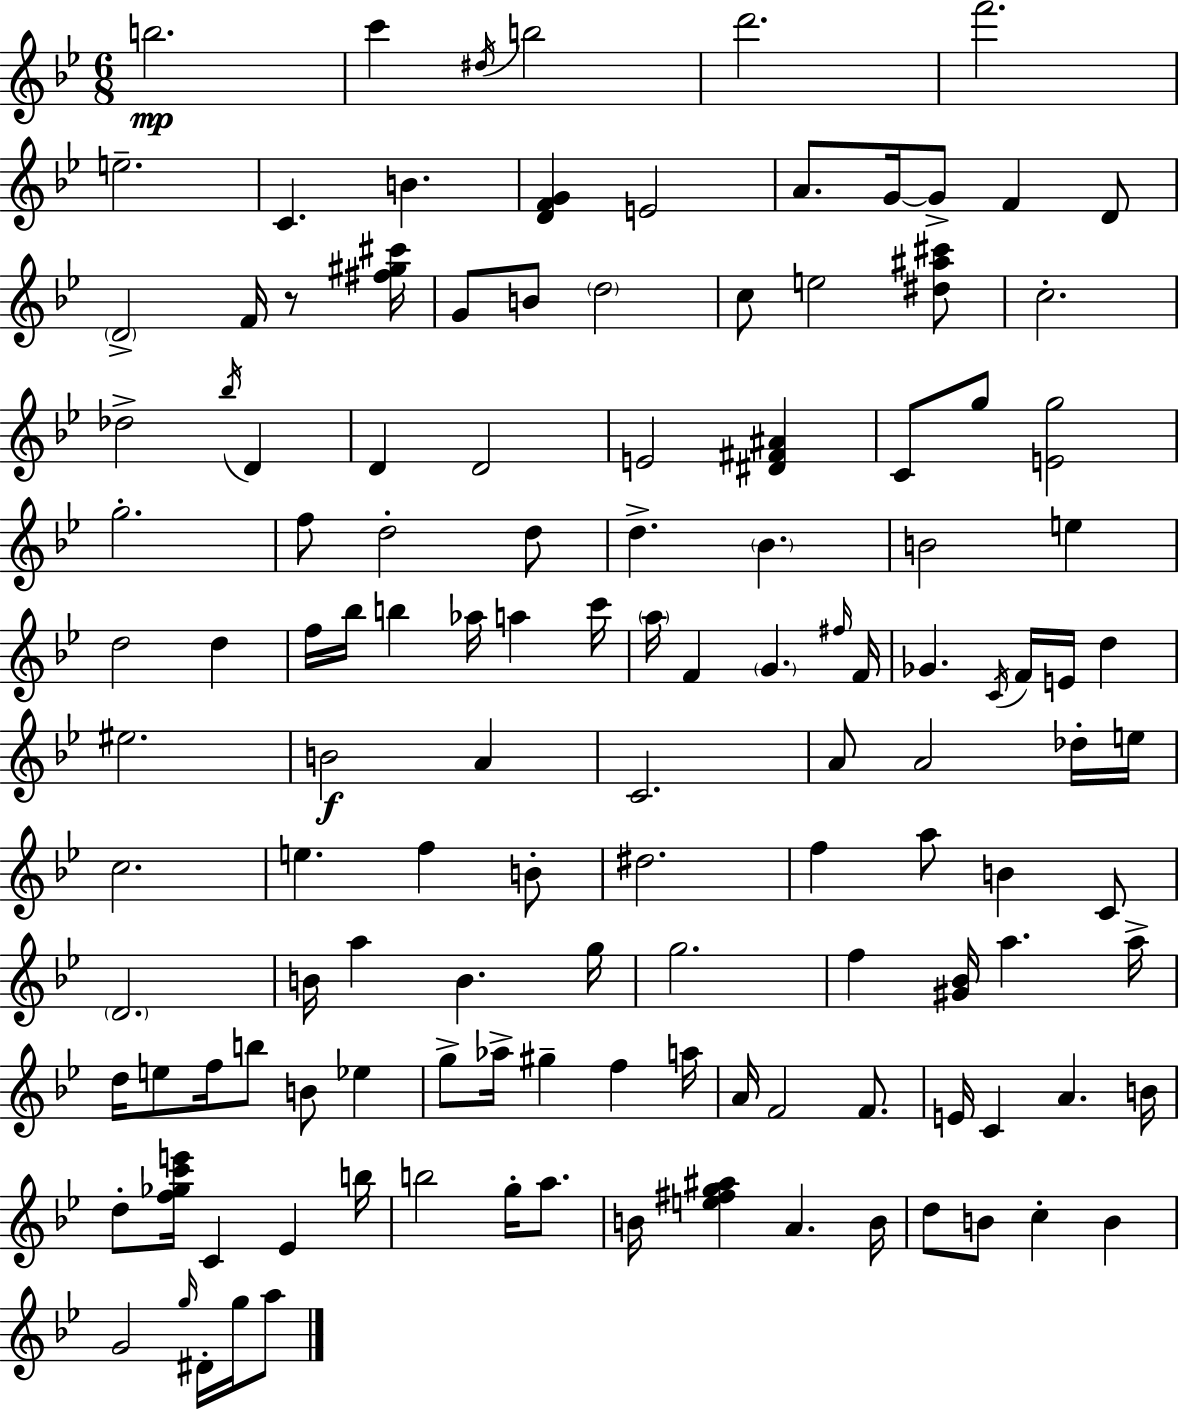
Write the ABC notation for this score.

X:1
T:
M:6/8
L:1/8
K:Gm
!mp!=b6 | c'2 {/^d/2} =b4 | d'6 | f'6 |
!tenuto!=e6 | C3 =B3 | [DFG]2 =E4 | A3/2 G/2- !accent!G F2 D |
!accent!D4 F/2 z [^f^g^c']/2 | G =B d4 | c =e4 [^d^a^c'] | .c6 |
!accent!_d4 {/b/2} =D2 | D2 D4 | =E4 [^D^F^A]2 | C g [=Eg]4 |
.g6 | f .d4 d | !accent!d3 B3 | =B4 =e2 |
d4 d2 | f/2 b/2 =b2 _a/2 =a2 c'/2 | a/2 F2 G3 {^f/2} =F/2 | _G3 {/C/2} F/2 =E/2 d2 |
^e6 | !f!=B4 A2 | C6 | A A4 ._d/2 =e/2 |
c6 | =e3 f2 .=B | ^d6 | f2 a =B2 C |
D6 | =B/2 a2 =B3 g/2 | g6 | f2 [^GB]/2 a3 !accent!a/2 |
d/2 =e f/2 =b =B _e2 | !accent!g !accent!_a/2 !tenuto!^g2 f2 =a/2 | A/2 F4 F3/2 | =E/2 C2 A3 =B/2 |
.d [f_gc'=e']/2 C2 _E2 =b/2 | =b4 .g/2 a3/2 | =B/2 [=e^fg^a]2 =A3 =B/2 | d =B .c2 =B2 |
G4 {g/2} .^D/2 g/2 a |]